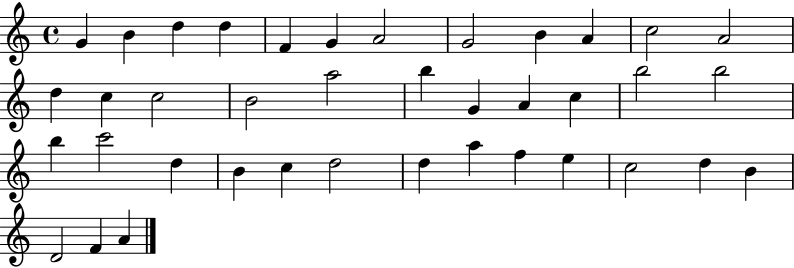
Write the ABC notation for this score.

X:1
T:
M:C
L:1/8
K:C
G2 B2 d2 d2 | F2 G2 A4 | G4 B2 A2 | c4 A4 |
d2 c2 c4 | B4 a4 | b2 G2 A2 c2 | b4 b4 |
b2 c'4 d2 | B2 c2 d4 | d2 a2 f2 e2 | c4 d2 B2 |
D4 F2 A2 |]